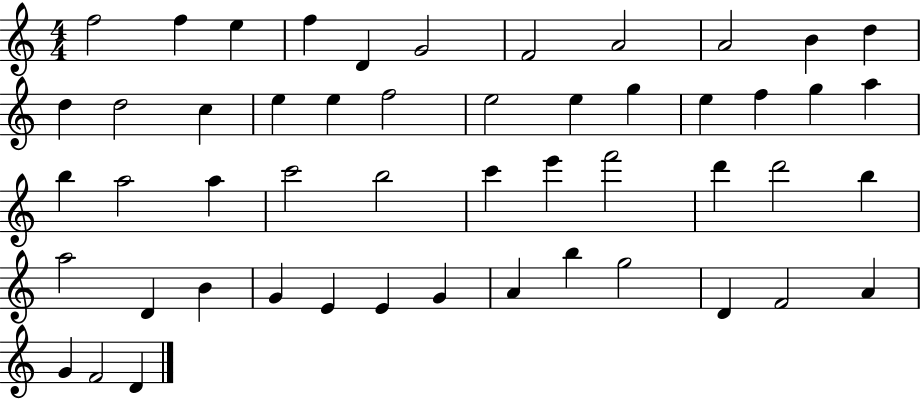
{
  \clef treble
  \numericTimeSignature
  \time 4/4
  \key c \major
  f''2 f''4 e''4 | f''4 d'4 g'2 | f'2 a'2 | a'2 b'4 d''4 | \break d''4 d''2 c''4 | e''4 e''4 f''2 | e''2 e''4 g''4 | e''4 f''4 g''4 a''4 | \break b''4 a''2 a''4 | c'''2 b''2 | c'''4 e'''4 f'''2 | d'''4 d'''2 b''4 | \break a''2 d'4 b'4 | g'4 e'4 e'4 g'4 | a'4 b''4 g''2 | d'4 f'2 a'4 | \break g'4 f'2 d'4 | \bar "|."
}